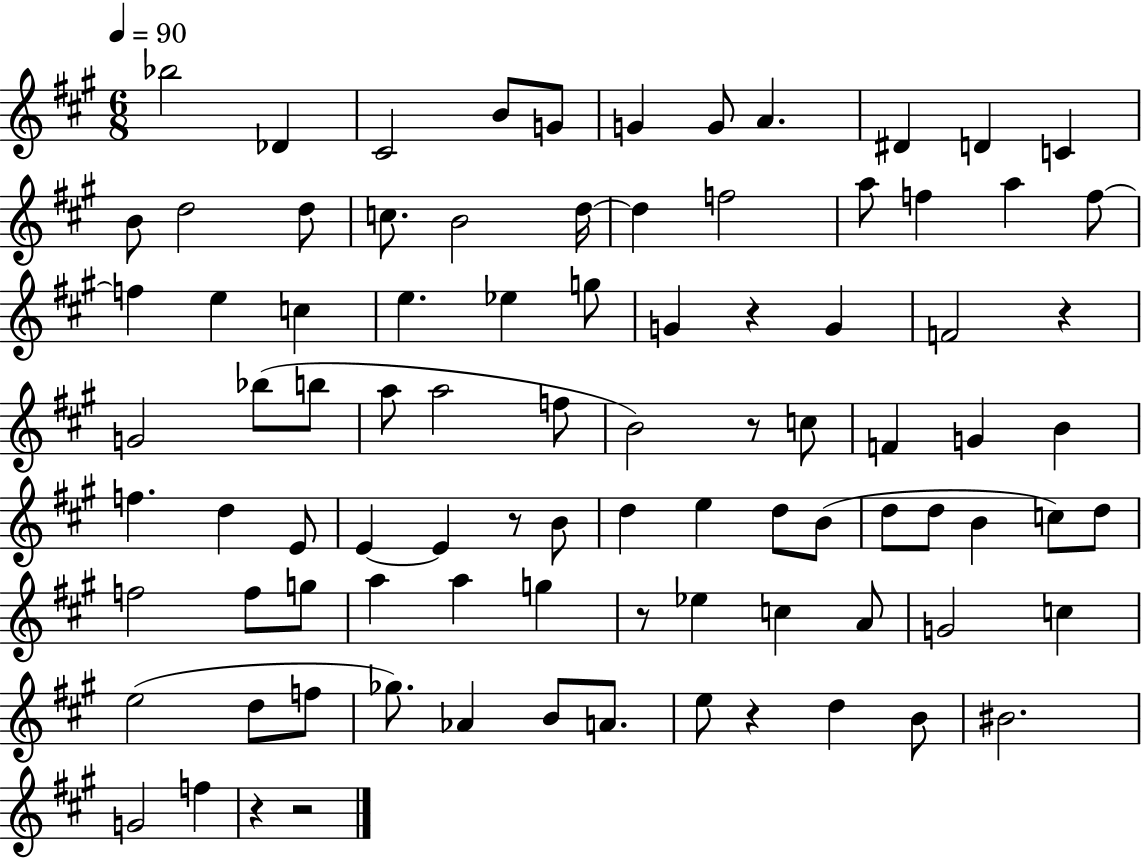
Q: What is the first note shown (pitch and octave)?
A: Bb5